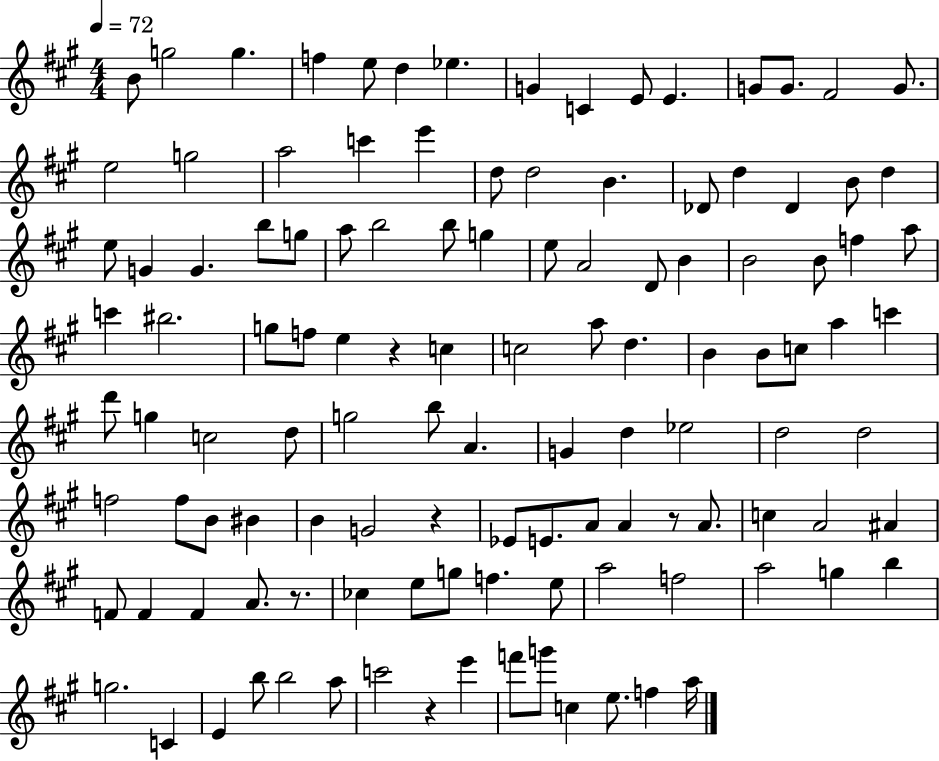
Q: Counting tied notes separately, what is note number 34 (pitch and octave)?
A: A5